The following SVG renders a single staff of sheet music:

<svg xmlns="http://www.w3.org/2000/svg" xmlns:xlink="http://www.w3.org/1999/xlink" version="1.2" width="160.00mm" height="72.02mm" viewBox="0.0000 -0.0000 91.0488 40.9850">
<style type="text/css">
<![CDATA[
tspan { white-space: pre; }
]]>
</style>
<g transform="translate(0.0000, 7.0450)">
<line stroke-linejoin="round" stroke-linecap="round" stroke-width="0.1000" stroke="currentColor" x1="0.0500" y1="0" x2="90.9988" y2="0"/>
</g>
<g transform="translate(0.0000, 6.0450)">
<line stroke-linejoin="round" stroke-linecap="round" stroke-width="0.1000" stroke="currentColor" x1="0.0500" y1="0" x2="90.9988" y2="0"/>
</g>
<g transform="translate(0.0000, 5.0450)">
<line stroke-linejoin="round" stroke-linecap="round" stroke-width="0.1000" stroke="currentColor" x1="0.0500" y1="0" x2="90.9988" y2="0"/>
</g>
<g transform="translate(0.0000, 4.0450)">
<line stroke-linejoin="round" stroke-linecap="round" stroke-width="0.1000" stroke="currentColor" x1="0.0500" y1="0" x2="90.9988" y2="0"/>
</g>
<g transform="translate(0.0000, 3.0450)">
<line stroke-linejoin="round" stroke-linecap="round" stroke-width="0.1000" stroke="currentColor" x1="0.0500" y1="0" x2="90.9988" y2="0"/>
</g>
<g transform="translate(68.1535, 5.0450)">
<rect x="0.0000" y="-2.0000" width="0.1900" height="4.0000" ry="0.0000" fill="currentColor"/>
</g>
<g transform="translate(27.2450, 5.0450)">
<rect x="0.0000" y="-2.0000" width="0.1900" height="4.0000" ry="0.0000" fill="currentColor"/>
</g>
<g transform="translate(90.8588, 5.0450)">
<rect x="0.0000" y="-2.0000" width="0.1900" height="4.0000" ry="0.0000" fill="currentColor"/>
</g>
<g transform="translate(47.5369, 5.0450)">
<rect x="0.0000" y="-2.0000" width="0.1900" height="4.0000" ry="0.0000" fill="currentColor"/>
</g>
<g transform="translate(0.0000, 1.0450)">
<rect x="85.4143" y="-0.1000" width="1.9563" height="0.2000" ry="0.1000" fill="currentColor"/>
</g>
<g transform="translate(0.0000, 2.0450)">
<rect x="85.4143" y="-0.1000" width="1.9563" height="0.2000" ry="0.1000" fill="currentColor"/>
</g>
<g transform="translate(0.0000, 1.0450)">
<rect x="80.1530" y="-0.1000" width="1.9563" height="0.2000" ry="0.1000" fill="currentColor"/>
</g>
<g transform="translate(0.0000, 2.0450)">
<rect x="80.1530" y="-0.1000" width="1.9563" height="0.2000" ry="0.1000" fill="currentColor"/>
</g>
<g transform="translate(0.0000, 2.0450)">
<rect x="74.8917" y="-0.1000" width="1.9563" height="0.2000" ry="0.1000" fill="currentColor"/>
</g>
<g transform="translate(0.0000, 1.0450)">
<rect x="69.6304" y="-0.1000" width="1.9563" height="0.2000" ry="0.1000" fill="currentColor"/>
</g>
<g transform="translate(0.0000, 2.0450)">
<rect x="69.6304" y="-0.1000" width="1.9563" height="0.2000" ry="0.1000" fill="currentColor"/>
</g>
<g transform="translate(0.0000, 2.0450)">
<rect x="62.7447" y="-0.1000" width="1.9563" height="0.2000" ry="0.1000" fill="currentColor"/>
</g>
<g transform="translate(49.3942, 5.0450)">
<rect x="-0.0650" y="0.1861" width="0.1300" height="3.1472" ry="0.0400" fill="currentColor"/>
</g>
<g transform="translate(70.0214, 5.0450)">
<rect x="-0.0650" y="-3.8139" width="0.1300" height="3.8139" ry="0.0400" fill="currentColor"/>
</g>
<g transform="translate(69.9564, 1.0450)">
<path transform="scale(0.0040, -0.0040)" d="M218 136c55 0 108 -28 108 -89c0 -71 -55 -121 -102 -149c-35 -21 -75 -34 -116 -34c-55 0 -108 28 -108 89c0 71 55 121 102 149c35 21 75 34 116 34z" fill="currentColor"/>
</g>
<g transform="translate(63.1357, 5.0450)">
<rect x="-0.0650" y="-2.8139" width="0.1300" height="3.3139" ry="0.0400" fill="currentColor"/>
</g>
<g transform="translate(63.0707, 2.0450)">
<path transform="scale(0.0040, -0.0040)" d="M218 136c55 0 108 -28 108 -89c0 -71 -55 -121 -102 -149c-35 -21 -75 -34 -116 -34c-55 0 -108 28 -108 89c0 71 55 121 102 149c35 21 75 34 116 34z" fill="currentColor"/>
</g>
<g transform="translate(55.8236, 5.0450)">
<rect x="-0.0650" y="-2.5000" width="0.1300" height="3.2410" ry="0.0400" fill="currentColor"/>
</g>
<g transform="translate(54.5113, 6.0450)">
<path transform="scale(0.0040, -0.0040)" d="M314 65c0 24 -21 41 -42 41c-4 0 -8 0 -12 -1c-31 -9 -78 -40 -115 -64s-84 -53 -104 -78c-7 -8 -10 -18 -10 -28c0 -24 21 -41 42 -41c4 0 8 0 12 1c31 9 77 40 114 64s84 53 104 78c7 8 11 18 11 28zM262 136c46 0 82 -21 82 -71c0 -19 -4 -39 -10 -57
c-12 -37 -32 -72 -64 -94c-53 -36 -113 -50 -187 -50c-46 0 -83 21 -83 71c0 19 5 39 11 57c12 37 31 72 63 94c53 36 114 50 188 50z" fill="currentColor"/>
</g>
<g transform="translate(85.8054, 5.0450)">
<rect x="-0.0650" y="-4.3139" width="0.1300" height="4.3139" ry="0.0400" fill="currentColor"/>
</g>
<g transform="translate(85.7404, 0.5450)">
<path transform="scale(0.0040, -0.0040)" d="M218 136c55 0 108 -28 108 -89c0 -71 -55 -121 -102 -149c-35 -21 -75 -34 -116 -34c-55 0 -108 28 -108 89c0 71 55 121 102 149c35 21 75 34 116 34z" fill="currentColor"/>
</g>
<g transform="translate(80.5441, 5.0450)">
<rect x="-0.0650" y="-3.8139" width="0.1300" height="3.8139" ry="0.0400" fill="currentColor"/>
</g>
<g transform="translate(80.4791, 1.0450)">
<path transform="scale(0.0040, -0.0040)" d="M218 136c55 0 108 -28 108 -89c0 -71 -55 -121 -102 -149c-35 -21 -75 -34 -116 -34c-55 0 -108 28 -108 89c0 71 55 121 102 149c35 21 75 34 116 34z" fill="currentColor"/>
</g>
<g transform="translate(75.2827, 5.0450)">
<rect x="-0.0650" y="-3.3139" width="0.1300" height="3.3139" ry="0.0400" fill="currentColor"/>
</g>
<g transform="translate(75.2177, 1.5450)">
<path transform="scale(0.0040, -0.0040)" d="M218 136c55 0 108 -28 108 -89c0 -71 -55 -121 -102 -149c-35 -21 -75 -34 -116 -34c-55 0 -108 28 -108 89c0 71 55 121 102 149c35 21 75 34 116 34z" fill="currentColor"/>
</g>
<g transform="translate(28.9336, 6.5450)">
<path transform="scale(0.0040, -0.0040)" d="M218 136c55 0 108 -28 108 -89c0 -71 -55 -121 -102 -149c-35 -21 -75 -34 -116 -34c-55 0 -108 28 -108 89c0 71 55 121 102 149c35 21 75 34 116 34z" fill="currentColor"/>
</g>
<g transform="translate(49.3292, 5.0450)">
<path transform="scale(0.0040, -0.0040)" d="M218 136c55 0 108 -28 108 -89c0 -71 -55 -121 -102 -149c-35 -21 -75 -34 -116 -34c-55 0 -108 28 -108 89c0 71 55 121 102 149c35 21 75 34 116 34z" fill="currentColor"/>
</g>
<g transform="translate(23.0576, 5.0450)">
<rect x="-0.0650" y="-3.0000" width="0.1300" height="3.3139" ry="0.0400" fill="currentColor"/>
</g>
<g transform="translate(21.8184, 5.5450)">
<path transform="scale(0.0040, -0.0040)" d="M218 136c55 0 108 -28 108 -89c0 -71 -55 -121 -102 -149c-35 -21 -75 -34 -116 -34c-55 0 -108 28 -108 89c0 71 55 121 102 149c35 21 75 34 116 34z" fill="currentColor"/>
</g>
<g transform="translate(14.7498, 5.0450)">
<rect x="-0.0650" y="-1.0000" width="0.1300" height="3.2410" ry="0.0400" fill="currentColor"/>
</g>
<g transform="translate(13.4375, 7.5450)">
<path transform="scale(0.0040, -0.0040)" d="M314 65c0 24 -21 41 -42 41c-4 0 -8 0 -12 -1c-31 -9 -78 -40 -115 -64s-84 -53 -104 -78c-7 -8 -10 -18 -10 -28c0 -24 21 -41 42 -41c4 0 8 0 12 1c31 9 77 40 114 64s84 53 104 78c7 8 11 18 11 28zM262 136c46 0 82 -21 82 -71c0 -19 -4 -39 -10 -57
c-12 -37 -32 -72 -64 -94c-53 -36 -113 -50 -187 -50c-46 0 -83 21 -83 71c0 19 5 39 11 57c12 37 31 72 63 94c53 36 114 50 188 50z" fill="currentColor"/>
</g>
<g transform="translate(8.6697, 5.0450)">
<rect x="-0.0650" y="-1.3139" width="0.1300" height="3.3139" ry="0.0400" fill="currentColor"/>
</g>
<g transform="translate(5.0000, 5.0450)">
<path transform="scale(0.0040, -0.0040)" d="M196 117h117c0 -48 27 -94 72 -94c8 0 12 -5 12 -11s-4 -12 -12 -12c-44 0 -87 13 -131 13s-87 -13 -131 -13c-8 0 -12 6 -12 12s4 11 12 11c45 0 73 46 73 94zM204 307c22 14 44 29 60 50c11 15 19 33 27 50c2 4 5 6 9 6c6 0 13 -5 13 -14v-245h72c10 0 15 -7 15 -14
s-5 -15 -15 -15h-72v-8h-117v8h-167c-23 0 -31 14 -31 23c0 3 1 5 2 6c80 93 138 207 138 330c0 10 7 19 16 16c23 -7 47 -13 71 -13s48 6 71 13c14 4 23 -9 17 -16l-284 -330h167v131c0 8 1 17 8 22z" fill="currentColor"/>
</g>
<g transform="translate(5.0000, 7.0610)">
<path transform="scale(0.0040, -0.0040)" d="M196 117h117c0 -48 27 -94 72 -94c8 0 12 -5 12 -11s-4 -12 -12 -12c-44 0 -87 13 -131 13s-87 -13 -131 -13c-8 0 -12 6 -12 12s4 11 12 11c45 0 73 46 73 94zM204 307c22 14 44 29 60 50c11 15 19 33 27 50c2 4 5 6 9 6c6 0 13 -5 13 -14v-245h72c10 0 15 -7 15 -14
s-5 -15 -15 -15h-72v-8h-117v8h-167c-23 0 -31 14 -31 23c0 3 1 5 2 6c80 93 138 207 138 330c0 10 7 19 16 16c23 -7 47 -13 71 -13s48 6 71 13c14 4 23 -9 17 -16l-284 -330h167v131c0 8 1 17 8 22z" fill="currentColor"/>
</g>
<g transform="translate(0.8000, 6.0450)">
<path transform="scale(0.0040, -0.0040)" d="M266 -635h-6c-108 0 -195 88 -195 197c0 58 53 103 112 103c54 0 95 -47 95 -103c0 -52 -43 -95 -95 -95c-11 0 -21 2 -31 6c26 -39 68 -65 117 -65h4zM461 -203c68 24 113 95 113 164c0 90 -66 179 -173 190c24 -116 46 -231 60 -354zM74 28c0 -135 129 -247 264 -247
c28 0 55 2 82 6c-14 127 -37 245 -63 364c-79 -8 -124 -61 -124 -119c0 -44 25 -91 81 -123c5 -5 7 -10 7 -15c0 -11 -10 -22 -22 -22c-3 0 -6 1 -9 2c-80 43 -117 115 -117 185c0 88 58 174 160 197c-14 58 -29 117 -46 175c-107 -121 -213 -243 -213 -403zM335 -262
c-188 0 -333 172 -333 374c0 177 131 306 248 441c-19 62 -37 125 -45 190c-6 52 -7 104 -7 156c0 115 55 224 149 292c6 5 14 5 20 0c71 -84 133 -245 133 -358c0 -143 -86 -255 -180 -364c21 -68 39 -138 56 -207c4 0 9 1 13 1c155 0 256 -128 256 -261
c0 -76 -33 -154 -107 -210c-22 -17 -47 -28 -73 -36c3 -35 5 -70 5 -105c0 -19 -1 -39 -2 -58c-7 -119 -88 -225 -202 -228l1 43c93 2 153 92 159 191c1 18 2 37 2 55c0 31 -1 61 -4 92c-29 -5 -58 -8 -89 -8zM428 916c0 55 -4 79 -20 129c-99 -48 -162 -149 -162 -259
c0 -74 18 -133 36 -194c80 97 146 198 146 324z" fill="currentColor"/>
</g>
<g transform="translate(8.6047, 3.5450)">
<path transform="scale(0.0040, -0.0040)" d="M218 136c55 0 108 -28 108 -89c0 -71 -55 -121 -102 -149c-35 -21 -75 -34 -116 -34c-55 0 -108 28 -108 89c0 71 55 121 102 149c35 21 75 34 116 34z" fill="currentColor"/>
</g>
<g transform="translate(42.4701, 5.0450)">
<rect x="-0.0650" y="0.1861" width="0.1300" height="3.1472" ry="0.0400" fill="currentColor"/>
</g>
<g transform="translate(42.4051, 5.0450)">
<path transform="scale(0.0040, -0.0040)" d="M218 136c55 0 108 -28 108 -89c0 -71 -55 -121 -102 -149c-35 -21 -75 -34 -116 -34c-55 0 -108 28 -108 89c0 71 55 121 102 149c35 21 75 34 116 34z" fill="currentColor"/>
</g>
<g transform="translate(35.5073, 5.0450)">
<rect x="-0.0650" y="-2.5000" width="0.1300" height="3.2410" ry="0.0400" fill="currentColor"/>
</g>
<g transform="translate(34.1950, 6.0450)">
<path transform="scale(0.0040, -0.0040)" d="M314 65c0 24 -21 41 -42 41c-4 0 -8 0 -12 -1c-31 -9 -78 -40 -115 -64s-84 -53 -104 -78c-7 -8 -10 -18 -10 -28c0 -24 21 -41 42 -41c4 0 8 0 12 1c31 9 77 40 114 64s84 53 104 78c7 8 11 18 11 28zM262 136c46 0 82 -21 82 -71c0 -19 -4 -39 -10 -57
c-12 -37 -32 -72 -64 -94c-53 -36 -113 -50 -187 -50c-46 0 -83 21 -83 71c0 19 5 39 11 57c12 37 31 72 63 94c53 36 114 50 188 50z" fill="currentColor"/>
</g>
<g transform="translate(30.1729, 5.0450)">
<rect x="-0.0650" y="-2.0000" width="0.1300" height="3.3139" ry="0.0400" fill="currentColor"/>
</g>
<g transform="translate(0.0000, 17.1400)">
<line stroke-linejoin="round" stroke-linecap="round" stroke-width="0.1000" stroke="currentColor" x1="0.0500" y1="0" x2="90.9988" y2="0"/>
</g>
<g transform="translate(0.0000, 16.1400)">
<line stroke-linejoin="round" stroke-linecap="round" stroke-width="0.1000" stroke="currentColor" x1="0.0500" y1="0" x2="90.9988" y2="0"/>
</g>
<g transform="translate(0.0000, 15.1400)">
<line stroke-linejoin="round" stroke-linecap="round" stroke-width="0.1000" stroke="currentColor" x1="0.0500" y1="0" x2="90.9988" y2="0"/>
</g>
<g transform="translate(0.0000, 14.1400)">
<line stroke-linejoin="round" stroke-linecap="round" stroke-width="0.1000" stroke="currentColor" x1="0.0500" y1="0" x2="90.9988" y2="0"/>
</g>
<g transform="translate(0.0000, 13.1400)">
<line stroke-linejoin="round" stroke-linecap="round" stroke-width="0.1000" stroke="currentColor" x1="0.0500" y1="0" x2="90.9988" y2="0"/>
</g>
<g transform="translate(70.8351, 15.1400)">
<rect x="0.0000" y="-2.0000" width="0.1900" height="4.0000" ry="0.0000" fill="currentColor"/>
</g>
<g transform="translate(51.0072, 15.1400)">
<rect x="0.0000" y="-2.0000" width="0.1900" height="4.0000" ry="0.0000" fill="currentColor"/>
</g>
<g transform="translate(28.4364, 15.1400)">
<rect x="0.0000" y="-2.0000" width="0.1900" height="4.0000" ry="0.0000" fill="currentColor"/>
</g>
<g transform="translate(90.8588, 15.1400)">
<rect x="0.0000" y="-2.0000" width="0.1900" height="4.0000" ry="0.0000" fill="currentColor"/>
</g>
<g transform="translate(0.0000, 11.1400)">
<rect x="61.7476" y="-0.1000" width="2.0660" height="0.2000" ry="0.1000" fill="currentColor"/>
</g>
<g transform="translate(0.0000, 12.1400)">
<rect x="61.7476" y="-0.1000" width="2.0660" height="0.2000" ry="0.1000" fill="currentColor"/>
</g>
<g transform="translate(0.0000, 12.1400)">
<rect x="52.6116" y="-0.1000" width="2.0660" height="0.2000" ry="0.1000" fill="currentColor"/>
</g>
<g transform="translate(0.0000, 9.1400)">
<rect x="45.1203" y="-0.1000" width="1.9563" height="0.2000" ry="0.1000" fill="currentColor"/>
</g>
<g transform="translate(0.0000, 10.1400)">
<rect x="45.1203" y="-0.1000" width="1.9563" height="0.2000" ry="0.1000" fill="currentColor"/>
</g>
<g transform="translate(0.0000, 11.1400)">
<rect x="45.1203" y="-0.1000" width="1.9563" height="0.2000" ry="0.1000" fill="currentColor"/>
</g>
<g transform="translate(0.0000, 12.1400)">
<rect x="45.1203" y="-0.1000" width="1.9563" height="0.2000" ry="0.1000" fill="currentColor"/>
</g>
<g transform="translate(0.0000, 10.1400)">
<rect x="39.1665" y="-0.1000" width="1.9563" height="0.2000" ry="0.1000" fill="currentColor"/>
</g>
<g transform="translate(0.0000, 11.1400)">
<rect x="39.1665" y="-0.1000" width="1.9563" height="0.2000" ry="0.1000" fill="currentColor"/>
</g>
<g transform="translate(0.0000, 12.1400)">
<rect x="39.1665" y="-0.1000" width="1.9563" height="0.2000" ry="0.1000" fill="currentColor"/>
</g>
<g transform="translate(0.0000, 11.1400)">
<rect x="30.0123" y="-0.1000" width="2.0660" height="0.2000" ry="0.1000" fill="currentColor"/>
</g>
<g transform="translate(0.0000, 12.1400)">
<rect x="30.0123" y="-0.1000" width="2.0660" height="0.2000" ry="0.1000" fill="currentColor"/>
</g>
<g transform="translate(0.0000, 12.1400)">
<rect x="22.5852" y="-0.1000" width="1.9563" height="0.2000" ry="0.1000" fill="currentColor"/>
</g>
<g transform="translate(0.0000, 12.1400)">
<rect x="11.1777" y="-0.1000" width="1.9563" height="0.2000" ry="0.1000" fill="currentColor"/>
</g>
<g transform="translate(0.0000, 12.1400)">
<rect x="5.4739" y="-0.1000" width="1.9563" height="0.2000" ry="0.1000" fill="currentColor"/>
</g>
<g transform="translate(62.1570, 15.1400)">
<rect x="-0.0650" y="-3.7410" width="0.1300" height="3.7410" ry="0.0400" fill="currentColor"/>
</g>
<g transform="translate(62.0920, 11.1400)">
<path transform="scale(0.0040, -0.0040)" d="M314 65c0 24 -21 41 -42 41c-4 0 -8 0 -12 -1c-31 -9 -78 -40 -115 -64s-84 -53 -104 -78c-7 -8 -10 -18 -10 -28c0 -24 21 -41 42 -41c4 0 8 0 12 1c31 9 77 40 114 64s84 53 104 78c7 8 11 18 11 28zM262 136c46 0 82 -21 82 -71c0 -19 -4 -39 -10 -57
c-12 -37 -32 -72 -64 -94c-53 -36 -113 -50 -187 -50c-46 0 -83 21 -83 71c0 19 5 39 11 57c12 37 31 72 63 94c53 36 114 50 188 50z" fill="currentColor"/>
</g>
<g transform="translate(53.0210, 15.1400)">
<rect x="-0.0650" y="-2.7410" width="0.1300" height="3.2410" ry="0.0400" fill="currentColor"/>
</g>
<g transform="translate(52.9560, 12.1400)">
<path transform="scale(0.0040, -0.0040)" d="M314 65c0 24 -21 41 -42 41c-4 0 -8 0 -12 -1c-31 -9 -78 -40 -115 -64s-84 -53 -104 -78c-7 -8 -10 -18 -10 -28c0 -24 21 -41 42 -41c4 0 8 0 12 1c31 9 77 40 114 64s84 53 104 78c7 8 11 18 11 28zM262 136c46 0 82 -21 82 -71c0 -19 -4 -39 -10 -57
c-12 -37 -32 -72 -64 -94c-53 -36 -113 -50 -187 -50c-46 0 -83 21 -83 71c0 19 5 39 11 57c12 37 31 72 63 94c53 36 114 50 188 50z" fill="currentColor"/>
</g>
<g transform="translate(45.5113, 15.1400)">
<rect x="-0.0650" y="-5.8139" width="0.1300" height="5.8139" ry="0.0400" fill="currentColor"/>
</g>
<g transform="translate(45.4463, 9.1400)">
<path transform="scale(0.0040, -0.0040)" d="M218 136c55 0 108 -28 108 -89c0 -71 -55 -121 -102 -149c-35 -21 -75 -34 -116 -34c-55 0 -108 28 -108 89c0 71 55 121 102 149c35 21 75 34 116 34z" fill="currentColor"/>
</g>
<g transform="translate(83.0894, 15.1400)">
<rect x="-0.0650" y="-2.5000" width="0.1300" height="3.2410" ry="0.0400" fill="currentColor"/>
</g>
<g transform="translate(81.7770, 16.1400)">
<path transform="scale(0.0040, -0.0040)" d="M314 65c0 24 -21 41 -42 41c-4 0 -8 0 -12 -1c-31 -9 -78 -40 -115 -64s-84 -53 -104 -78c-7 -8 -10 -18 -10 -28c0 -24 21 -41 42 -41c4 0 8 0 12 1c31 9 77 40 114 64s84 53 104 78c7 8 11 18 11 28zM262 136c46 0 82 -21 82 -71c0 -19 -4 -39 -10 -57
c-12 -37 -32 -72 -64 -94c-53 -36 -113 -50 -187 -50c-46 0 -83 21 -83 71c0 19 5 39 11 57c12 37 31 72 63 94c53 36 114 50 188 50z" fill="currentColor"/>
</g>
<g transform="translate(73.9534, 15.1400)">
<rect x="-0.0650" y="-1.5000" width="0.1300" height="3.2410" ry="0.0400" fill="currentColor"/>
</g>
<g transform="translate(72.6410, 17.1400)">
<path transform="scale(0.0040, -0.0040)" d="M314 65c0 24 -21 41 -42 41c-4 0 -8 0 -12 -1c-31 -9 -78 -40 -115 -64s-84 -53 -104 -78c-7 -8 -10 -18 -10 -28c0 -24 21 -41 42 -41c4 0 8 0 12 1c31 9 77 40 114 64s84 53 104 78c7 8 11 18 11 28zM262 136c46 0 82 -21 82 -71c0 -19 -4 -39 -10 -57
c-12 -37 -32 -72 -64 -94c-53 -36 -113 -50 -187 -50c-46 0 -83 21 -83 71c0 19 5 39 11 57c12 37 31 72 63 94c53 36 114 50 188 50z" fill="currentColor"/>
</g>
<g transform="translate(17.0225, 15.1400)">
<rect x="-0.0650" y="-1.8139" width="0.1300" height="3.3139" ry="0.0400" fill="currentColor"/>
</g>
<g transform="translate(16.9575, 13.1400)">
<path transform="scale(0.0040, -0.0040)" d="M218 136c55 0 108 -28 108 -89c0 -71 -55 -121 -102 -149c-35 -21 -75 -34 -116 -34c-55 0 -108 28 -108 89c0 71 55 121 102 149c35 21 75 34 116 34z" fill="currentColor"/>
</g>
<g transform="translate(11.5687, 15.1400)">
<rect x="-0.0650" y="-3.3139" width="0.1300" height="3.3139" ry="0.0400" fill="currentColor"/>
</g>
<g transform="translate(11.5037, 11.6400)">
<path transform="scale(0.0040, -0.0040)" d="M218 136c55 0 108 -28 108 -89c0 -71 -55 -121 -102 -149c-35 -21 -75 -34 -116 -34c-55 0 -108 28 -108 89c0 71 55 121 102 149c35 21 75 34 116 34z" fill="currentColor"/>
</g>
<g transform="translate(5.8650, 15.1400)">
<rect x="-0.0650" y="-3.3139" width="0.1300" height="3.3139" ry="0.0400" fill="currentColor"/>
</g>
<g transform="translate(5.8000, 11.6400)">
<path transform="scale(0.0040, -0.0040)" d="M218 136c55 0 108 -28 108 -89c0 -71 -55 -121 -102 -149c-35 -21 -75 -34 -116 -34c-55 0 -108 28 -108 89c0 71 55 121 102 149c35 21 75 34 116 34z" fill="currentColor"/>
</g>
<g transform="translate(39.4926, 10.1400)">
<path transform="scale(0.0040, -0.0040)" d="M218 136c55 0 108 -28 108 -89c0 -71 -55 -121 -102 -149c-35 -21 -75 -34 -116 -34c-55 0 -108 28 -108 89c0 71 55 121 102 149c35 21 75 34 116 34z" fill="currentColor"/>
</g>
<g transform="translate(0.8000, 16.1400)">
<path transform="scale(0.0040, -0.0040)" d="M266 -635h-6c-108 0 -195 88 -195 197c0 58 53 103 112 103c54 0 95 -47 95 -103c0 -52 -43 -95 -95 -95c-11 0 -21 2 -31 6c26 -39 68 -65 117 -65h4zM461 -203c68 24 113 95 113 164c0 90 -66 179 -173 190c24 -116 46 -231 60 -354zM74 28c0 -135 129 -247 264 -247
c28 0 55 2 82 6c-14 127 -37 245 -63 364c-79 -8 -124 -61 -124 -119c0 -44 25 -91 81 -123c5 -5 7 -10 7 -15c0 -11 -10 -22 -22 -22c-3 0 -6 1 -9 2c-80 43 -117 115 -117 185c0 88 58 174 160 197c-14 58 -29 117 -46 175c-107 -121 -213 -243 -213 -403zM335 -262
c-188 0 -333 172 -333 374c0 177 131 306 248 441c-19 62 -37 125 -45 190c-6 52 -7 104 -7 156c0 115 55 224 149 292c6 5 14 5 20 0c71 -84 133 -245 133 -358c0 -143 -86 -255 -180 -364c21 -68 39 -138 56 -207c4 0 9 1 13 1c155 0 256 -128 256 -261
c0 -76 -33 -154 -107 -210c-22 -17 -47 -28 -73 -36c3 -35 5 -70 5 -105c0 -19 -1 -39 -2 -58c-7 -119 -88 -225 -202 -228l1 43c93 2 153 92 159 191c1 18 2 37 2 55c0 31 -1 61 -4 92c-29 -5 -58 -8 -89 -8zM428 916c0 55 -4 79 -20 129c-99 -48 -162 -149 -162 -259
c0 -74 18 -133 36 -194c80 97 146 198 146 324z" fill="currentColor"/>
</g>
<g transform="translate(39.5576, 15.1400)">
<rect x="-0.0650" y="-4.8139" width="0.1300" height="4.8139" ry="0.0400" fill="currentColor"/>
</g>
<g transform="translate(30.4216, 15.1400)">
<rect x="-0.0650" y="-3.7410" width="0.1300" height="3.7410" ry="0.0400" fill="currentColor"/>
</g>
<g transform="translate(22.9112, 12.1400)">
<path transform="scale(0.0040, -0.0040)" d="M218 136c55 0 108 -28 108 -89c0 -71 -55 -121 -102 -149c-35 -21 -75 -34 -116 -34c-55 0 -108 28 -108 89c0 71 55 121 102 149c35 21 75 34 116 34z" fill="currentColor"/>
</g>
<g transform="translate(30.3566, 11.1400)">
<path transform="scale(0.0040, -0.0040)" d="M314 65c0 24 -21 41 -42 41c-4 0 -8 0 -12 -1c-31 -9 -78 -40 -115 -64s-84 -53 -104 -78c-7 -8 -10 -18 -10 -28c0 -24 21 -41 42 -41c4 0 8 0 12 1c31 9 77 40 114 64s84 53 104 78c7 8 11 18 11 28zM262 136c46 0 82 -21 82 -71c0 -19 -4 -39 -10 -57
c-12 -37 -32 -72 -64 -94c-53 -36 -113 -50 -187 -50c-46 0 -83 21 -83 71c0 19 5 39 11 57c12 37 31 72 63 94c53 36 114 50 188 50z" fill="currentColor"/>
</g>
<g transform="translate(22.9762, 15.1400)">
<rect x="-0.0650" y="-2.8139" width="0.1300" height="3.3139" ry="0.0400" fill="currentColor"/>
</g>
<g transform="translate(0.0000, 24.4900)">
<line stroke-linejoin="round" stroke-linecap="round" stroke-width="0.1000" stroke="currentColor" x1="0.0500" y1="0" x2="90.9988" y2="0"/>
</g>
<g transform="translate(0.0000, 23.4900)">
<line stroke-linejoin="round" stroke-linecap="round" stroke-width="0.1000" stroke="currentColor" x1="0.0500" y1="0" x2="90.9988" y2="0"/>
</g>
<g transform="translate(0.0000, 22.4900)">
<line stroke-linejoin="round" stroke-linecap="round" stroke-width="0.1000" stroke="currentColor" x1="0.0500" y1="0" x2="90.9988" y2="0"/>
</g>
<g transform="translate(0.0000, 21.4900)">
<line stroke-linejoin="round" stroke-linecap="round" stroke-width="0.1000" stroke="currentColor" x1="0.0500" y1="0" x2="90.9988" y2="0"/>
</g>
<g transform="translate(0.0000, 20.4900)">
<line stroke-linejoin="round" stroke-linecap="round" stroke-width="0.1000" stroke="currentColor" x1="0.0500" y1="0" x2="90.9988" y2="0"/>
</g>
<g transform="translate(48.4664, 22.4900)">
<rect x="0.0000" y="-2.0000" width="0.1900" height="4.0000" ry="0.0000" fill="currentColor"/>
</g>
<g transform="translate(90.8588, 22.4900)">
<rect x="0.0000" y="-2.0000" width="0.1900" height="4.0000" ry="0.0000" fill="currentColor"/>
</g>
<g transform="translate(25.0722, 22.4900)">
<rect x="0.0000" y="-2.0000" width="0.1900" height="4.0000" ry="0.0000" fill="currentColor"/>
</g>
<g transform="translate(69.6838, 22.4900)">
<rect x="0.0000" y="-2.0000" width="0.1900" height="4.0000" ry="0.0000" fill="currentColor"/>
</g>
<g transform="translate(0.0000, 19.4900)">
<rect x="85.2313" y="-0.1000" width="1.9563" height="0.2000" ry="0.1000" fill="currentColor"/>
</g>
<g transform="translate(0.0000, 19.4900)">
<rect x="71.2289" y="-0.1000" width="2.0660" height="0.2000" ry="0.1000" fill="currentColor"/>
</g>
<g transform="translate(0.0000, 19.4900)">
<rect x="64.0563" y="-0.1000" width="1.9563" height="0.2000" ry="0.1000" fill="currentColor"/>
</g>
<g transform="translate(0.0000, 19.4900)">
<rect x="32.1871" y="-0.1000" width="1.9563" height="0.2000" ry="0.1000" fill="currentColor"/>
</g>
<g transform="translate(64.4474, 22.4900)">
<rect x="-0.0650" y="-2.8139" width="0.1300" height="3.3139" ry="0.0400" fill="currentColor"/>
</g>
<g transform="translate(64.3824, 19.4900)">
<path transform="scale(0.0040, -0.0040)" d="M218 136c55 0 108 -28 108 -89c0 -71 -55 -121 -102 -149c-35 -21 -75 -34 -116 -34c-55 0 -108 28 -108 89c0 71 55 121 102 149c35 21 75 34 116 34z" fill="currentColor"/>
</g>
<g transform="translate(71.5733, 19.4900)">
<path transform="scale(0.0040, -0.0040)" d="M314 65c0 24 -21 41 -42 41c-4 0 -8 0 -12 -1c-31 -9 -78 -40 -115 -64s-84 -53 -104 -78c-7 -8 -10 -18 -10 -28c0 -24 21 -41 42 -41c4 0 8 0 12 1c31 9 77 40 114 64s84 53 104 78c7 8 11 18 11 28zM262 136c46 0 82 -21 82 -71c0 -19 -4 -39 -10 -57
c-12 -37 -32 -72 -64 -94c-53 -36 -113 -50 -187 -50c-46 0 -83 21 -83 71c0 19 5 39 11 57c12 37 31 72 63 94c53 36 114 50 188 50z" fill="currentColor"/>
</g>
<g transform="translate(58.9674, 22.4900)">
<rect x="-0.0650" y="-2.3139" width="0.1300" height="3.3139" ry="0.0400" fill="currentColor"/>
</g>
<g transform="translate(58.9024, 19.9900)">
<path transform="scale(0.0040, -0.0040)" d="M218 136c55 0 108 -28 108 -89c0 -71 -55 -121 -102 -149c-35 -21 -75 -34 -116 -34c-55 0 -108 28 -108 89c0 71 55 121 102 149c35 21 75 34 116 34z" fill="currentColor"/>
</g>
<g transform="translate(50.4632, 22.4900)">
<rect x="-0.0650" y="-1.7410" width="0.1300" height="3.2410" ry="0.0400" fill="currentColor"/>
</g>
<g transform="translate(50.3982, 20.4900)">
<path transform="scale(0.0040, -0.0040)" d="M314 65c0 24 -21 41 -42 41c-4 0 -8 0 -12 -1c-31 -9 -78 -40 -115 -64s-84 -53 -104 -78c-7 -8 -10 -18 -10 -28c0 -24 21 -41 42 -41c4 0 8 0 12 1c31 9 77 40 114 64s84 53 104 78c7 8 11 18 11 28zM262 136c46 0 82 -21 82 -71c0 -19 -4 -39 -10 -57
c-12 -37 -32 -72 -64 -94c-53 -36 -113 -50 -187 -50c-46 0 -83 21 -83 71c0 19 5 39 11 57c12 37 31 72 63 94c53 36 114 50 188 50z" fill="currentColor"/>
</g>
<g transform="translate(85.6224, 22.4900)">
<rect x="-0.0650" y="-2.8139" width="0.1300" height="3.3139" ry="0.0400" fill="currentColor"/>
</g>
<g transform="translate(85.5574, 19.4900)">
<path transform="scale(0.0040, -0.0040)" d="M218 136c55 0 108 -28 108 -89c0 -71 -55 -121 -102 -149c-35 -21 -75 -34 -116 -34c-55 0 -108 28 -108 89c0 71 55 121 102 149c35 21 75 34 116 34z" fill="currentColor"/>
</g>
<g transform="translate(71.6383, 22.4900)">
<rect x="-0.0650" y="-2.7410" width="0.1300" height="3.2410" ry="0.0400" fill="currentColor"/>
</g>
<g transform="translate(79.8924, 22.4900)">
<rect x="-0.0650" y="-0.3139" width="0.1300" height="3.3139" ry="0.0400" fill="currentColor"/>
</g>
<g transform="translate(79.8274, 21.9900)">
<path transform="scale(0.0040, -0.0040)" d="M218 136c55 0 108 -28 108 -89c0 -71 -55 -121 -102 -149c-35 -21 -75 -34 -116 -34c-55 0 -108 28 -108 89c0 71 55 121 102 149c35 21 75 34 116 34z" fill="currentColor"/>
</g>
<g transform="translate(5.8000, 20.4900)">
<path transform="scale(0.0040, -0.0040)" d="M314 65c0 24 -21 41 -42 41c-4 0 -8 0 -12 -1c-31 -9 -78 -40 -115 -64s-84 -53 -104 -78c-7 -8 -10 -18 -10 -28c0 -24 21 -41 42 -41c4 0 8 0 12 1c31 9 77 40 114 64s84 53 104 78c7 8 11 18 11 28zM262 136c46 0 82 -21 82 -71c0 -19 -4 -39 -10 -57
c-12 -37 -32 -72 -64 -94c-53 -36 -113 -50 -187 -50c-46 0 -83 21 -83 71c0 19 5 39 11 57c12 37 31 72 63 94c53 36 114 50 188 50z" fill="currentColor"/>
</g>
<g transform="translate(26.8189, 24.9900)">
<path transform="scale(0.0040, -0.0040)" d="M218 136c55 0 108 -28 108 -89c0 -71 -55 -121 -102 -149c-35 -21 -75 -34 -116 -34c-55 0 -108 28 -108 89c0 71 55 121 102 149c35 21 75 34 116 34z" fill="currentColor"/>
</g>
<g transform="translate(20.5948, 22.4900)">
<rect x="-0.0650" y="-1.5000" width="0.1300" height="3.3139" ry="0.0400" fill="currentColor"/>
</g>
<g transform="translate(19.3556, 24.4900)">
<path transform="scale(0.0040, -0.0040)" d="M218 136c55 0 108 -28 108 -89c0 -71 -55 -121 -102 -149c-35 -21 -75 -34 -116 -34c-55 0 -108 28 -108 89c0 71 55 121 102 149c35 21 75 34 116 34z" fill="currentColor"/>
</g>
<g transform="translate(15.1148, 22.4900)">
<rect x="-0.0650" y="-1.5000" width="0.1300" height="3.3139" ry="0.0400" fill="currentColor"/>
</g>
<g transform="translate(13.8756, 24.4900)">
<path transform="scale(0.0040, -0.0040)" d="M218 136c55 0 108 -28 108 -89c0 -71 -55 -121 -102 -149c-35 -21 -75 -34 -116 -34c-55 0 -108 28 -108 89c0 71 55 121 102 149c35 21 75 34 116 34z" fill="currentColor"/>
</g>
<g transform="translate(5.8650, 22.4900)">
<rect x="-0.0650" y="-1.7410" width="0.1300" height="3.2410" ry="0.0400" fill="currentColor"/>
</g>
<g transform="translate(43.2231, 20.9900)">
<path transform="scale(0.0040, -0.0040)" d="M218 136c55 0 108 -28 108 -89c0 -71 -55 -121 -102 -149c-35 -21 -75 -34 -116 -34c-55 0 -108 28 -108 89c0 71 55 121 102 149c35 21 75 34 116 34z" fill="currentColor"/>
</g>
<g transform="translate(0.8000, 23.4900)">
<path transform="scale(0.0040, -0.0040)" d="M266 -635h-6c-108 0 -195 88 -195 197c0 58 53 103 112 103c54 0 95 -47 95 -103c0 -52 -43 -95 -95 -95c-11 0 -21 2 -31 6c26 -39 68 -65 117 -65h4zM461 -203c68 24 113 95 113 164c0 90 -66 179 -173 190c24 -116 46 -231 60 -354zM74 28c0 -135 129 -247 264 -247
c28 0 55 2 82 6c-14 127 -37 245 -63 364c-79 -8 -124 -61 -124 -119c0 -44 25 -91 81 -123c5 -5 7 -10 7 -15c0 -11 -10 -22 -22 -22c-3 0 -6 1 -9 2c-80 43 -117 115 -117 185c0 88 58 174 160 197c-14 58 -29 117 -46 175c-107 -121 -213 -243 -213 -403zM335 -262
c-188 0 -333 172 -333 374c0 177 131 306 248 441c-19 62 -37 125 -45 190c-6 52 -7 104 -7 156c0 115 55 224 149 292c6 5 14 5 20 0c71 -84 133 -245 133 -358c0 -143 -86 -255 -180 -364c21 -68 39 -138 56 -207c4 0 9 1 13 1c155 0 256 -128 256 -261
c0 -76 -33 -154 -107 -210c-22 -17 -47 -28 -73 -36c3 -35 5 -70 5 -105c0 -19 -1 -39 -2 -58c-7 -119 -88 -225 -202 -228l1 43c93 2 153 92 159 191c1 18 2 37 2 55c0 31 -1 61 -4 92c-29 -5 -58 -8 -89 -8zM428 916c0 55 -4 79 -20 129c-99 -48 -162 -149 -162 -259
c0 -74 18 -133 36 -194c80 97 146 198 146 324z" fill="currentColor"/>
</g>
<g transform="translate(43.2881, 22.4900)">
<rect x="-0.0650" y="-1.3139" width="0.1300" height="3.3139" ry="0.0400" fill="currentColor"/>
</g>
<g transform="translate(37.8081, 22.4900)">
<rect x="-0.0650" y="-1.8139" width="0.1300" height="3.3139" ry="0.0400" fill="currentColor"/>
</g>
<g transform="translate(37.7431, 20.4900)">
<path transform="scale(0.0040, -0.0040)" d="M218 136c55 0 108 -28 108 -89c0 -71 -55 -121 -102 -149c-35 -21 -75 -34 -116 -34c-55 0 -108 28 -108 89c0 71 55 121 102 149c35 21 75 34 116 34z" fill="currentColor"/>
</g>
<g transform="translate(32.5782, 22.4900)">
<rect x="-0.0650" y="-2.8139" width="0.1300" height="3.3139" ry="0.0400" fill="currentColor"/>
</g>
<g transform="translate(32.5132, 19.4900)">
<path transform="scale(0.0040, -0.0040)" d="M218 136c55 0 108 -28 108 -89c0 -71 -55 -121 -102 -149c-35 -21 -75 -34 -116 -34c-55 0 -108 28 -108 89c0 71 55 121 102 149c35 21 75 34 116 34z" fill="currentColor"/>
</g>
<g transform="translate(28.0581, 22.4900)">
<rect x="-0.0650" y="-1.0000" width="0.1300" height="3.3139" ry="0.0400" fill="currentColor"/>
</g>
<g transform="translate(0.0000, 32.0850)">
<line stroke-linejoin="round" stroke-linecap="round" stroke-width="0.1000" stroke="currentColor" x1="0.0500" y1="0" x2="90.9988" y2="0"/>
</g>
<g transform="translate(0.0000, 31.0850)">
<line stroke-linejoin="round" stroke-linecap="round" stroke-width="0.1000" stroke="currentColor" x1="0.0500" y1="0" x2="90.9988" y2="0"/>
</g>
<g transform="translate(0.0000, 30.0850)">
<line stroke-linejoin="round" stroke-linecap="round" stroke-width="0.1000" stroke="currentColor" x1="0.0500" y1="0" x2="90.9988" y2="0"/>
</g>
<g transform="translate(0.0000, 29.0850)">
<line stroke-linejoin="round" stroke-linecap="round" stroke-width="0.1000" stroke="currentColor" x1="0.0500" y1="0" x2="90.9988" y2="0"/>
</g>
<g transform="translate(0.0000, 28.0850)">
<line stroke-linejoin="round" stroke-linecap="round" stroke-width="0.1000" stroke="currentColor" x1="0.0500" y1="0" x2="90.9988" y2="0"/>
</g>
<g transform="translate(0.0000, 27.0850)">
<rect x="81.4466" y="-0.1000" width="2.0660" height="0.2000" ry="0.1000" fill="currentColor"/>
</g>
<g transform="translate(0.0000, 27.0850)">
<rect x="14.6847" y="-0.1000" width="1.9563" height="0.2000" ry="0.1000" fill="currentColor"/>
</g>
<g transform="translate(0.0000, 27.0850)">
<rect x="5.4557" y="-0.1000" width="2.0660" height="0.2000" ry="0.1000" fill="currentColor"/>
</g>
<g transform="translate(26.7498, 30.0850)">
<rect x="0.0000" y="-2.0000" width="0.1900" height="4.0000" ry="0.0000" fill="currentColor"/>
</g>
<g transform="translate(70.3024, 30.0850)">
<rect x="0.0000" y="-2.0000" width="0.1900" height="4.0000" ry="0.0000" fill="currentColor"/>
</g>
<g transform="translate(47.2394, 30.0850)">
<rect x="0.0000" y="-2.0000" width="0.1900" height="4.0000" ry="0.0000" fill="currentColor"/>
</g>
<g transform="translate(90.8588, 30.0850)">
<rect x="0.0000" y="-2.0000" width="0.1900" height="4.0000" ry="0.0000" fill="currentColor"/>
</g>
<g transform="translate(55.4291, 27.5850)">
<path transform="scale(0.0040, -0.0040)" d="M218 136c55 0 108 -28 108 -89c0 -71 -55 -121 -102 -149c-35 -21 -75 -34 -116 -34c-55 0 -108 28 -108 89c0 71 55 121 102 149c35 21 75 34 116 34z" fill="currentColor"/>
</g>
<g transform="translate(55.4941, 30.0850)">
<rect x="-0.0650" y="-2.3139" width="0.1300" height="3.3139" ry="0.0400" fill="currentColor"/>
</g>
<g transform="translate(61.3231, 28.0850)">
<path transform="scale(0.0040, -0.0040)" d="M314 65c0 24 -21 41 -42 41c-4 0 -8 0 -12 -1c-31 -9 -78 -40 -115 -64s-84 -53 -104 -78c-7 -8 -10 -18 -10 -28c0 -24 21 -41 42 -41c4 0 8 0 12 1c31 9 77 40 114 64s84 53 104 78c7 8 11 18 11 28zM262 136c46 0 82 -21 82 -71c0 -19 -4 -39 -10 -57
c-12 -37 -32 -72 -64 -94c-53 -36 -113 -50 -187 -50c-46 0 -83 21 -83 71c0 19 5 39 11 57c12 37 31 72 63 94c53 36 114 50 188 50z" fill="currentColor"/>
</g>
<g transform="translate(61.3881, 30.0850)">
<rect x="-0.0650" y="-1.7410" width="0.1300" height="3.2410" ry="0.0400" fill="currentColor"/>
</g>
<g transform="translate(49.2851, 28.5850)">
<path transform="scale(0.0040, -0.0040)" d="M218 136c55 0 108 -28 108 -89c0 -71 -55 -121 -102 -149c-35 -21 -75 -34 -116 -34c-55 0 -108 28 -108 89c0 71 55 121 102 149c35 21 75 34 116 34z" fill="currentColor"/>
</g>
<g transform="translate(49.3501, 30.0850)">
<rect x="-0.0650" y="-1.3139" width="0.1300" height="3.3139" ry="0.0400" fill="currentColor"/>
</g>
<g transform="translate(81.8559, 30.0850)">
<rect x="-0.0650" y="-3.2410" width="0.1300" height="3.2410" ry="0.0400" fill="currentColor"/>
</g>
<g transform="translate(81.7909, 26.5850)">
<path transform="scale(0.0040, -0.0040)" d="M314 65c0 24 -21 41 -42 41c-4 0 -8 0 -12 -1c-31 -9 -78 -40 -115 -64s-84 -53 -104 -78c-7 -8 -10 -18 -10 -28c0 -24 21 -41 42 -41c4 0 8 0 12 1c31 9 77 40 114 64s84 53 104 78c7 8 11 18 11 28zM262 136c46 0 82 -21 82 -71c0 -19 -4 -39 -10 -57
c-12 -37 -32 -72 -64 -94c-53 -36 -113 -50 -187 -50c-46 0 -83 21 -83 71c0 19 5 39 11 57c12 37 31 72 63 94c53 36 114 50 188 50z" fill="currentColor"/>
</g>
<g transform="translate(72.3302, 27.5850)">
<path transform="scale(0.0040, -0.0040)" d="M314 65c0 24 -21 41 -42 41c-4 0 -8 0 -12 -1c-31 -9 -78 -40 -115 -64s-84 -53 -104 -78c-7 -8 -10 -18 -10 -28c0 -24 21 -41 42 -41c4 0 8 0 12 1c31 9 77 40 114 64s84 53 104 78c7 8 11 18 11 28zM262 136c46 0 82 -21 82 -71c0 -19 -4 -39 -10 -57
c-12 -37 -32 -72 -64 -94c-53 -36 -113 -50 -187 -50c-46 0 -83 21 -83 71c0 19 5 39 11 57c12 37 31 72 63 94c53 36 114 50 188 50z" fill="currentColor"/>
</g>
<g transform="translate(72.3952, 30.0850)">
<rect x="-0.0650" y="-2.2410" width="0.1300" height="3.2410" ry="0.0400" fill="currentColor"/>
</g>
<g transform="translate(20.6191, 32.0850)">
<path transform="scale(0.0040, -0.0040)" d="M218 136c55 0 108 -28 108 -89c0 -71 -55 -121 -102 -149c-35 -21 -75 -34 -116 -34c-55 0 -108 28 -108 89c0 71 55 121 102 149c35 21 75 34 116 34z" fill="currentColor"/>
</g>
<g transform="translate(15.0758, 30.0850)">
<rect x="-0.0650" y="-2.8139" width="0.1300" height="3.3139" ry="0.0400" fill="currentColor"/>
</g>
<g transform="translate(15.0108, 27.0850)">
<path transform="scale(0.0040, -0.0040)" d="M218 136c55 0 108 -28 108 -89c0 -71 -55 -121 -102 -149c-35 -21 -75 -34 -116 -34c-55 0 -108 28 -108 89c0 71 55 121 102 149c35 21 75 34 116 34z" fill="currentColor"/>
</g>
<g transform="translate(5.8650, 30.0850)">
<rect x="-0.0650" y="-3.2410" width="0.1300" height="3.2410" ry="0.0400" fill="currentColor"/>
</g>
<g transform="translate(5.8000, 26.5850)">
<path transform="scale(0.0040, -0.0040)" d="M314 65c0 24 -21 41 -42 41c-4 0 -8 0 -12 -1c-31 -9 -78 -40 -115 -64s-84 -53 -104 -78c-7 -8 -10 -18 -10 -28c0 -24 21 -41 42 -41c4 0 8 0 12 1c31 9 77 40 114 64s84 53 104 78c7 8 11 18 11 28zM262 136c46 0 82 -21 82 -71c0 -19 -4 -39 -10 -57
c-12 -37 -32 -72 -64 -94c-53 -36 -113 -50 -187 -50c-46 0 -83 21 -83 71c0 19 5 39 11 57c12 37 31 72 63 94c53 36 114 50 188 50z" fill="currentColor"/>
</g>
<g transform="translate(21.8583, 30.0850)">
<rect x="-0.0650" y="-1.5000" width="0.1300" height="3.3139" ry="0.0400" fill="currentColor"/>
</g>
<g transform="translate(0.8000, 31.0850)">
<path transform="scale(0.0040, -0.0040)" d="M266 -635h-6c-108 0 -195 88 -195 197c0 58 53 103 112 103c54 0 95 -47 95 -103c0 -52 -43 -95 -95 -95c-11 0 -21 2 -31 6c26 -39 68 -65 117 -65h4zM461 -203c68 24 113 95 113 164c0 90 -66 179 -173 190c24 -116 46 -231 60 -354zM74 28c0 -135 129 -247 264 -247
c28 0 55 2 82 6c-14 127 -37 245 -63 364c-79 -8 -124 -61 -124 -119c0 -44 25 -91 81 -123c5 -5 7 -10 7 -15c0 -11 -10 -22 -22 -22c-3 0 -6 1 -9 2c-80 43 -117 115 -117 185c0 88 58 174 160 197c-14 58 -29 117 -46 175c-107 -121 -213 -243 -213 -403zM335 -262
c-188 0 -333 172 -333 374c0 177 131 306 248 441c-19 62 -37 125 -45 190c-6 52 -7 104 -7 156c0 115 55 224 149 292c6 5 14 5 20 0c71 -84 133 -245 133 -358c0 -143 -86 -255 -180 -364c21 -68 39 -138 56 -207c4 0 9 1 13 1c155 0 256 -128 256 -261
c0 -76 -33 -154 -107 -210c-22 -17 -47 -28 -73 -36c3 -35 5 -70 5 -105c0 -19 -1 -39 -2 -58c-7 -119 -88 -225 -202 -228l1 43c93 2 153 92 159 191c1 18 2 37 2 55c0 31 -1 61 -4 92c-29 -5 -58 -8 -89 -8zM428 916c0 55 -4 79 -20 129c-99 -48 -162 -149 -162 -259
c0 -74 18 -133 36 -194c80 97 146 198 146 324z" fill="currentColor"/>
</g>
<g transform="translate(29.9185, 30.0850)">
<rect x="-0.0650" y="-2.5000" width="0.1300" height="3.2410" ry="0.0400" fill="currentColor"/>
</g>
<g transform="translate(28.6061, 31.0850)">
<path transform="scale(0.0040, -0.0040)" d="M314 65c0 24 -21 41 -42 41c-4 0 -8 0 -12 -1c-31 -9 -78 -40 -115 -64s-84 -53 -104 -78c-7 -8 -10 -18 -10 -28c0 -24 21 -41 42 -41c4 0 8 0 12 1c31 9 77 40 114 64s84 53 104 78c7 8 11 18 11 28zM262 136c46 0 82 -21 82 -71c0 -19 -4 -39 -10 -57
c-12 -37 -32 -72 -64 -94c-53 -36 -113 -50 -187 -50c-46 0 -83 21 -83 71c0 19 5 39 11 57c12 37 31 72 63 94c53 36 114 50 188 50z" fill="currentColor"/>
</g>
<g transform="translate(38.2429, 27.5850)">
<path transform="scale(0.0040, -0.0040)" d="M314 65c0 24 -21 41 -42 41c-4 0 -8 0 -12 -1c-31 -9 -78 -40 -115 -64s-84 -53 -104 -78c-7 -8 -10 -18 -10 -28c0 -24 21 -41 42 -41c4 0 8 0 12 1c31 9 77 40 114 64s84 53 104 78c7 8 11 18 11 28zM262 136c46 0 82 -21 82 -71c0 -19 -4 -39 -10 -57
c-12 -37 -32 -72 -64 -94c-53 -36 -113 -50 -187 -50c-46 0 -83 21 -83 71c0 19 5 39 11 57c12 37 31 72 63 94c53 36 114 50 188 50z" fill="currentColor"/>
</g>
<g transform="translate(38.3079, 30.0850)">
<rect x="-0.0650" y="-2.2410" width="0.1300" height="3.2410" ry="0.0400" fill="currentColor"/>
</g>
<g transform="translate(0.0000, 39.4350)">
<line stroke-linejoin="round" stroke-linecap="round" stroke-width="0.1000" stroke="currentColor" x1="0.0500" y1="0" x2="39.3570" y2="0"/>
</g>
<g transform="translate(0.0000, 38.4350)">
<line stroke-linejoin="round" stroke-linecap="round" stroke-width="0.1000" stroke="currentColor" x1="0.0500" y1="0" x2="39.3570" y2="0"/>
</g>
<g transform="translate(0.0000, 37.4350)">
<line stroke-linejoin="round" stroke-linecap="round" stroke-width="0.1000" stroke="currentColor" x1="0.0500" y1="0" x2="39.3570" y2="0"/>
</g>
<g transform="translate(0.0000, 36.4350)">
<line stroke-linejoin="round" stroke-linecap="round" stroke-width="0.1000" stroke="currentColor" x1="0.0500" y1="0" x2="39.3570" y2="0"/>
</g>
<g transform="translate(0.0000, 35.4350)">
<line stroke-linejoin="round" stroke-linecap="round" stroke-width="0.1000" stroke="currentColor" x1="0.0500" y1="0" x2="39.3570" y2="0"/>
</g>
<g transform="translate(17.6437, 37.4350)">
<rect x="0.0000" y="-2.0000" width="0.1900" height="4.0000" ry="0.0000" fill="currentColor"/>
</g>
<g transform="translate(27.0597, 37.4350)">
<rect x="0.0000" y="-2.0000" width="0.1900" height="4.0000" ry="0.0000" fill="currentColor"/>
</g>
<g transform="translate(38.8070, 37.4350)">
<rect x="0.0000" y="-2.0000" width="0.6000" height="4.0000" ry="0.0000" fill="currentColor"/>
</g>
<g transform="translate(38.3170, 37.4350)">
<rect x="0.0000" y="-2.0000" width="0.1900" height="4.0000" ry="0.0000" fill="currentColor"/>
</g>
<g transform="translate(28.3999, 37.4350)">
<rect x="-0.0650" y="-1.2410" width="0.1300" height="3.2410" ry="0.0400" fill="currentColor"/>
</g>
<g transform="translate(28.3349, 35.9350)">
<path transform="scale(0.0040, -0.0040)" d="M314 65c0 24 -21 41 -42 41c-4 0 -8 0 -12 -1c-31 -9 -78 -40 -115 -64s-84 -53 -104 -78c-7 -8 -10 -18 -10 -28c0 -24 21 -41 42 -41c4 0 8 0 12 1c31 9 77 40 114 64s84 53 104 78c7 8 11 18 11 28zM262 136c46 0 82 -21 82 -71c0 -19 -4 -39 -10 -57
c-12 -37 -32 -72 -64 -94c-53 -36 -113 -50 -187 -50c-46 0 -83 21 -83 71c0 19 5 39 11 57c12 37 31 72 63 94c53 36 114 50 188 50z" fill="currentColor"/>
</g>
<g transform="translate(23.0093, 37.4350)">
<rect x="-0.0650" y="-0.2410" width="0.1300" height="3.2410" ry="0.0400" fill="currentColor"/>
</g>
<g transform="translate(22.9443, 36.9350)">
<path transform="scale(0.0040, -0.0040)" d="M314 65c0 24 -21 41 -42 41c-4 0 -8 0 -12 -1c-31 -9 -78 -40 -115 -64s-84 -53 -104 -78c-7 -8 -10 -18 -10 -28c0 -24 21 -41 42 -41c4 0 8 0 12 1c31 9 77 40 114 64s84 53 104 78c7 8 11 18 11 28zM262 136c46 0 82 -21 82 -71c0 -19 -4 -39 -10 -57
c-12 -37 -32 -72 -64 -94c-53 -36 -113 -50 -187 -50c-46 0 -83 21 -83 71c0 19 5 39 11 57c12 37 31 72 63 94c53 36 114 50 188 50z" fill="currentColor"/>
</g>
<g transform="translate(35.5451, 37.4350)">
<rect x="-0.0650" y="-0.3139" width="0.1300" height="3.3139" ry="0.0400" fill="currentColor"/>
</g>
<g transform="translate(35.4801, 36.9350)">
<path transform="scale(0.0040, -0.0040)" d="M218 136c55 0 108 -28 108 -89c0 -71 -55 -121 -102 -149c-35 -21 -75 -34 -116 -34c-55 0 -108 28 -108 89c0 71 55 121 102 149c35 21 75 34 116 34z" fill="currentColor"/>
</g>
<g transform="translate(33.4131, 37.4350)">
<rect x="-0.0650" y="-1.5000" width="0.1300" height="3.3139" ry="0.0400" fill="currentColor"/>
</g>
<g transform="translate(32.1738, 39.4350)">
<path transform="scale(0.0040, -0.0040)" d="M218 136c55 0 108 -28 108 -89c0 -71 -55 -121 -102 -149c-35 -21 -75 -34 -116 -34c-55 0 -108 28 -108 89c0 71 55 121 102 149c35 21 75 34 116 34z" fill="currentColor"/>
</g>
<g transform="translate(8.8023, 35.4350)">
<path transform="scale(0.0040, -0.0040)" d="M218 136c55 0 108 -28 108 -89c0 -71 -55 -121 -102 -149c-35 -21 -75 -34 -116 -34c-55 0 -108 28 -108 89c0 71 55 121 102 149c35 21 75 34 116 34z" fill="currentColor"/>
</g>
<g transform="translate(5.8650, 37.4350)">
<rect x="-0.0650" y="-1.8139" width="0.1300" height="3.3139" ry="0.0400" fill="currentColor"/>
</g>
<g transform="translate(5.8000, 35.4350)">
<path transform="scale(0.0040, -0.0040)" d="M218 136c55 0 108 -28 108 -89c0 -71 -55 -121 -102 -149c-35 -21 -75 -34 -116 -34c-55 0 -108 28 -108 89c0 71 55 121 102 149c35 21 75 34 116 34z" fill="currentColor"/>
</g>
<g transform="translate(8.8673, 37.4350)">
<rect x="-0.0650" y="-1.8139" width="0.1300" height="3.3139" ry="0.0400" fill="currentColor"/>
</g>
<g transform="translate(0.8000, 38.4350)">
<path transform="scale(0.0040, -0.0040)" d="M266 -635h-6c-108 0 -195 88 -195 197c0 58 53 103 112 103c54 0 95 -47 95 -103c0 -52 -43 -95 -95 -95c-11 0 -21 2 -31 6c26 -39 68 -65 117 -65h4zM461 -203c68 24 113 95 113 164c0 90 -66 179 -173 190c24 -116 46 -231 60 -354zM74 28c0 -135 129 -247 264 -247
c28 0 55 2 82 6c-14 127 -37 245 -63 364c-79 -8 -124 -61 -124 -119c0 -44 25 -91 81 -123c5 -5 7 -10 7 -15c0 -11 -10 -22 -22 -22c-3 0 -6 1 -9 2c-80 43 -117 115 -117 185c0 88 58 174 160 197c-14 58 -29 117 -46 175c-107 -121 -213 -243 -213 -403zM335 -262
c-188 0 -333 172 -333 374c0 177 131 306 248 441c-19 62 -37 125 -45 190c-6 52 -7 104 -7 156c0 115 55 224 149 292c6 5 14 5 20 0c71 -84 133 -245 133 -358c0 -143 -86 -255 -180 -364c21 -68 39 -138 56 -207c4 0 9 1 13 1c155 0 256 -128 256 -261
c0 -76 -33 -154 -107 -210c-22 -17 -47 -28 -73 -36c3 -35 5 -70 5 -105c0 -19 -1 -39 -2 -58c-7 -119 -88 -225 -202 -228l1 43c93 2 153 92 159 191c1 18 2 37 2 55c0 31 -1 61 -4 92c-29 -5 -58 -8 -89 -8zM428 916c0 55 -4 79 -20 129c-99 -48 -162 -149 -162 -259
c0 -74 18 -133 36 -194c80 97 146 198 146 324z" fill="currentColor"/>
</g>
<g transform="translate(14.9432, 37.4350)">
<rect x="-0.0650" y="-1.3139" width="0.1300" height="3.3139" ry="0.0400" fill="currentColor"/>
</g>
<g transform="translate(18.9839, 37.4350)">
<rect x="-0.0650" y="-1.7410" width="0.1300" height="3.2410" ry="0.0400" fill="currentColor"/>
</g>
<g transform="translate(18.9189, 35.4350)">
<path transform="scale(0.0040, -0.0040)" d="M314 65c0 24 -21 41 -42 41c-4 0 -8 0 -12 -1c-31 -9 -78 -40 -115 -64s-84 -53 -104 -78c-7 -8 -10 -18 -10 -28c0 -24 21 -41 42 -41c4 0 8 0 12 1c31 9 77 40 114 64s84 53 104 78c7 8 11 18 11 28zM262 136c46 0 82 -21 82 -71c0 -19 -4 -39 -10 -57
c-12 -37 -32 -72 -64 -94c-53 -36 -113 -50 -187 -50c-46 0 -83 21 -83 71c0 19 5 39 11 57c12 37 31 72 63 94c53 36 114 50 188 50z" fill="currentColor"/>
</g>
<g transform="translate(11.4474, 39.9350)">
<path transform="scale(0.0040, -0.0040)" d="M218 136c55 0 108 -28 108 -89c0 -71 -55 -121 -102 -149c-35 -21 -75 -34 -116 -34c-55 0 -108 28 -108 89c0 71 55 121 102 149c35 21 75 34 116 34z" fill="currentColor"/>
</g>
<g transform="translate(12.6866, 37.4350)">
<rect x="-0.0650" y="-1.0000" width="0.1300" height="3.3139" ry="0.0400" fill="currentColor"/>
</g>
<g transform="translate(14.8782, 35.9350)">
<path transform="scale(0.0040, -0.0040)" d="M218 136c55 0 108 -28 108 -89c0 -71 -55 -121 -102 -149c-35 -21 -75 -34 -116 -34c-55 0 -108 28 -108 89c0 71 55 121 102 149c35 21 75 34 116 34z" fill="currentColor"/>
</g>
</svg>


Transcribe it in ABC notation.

X:1
T:
M:4/4
L:1/8
K:C
e2 D4 A2 | F2 G4 B2 | B2 G4 a2 | c'2 b2 c'2 d'2 |
b2 b2 f2 a2 | c'4 e'2 g'2 | a4 c'4 | E4 G4 |
f4 E2 E2 | D2 a2 f2 e2 | f4 g2 a2 | a4 c2 a2 |
b4 a2 E2 | G4 g4 | e2 g2 f4 | g4 b4 |
f2 f2 D2 e2 | f4 c4 | e4 E2 c2 |]